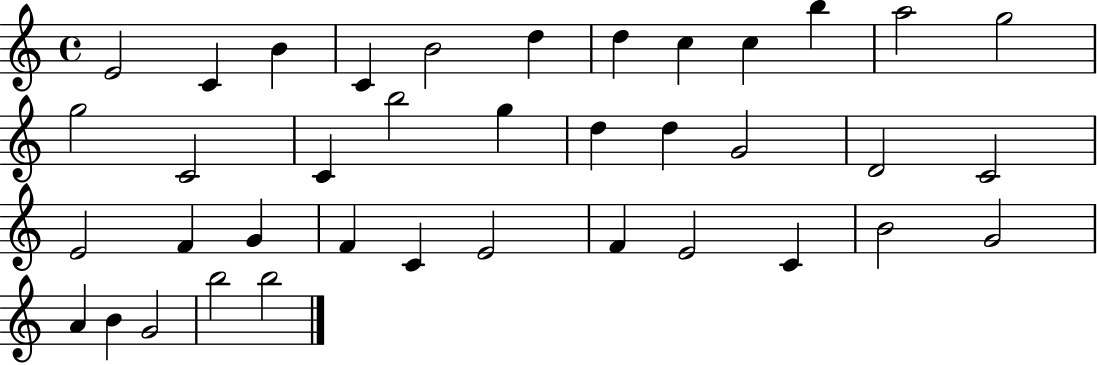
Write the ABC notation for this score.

X:1
T:
M:C
L:1/8
K:C
E4 C2 B2 | C2 B4 d2 | d2 c2 c2 b2 | a4 g4 |
g4 C4 | C2 b4 g2 | d2 d2 G4 | D4 C4 |
E4 F2 G2 | F2 C2 E4 | F2 E4 C2 | B4 G4 |
A2 B2 G4 | b4 b4 |]